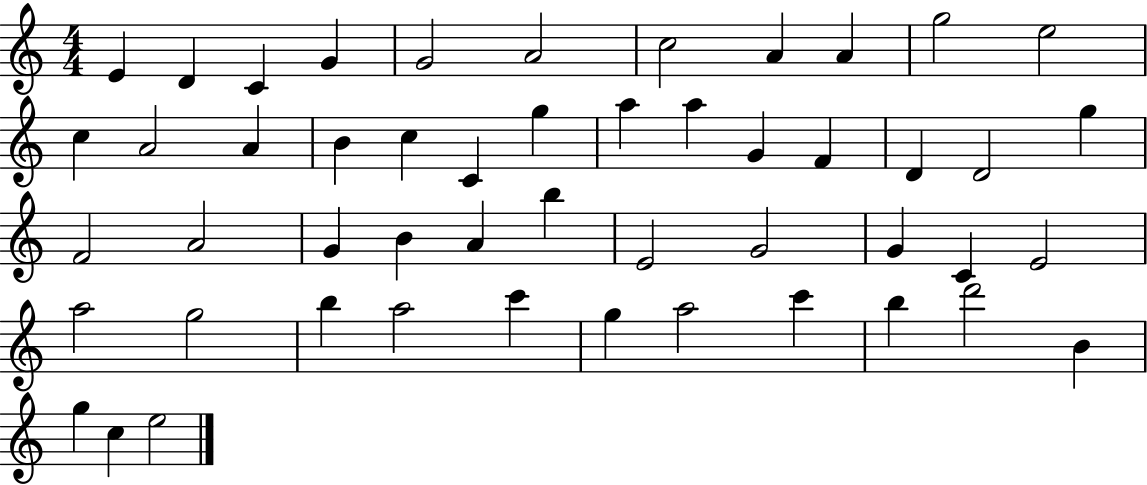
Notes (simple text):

E4/q D4/q C4/q G4/q G4/h A4/h C5/h A4/q A4/q G5/h E5/h C5/q A4/h A4/q B4/q C5/q C4/q G5/q A5/q A5/q G4/q F4/q D4/q D4/h G5/q F4/h A4/h G4/q B4/q A4/q B5/q E4/h G4/h G4/q C4/q E4/h A5/h G5/h B5/q A5/h C6/q G5/q A5/h C6/q B5/q D6/h B4/q G5/q C5/q E5/h